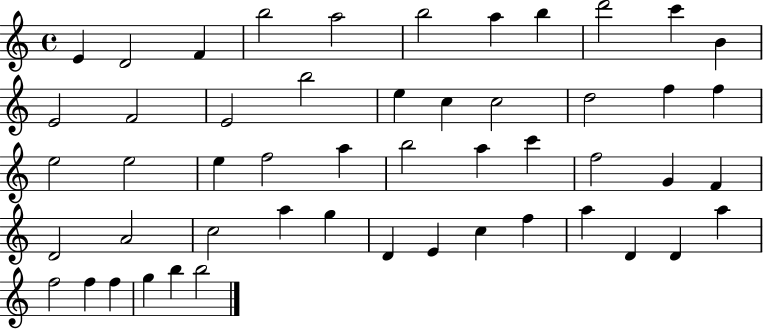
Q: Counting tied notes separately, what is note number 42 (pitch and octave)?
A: A5